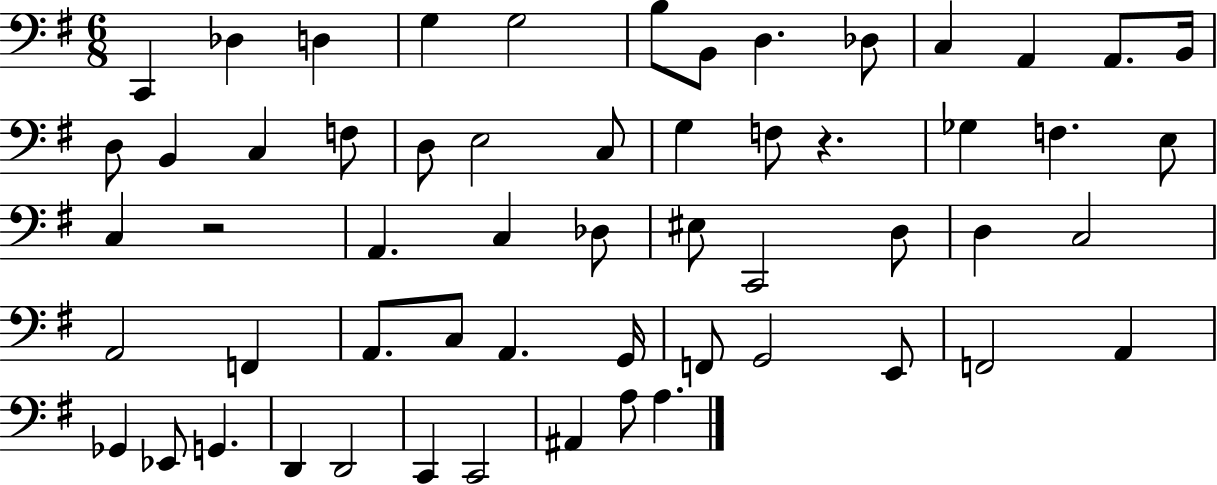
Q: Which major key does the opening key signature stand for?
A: G major